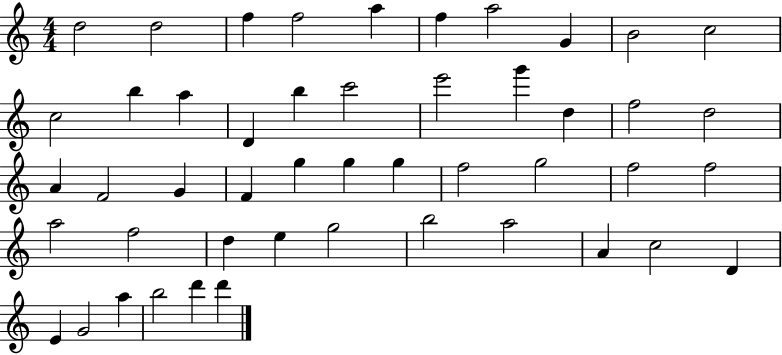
{
  \clef treble
  \numericTimeSignature
  \time 4/4
  \key c \major
  d''2 d''2 | f''4 f''2 a''4 | f''4 a''2 g'4 | b'2 c''2 | \break c''2 b''4 a''4 | d'4 b''4 c'''2 | e'''2 g'''4 d''4 | f''2 d''2 | \break a'4 f'2 g'4 | f'4 g''4 g''4 g''4 | f''2 g''2 | f''2 f''2 | \break a''2 f''2 | d''4 e''4 g''2 | b''2 a''2 | a'4 c''2 d'4 | \break e'4 g'2 a''4 | b''2 d'''4 d'''4 | \bar "|."
}